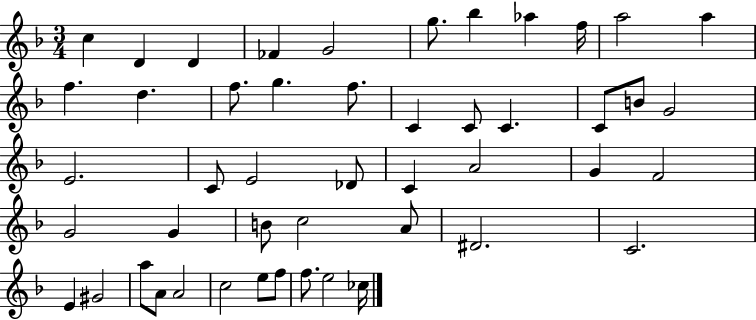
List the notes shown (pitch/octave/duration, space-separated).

C5/q D4/q D4/q Fb4/q G4/h G5/e. Bb5/q Ab5/q F5/s A5/h A5/q F5/q. D5/q. F5/e. G5/q. F5/e. C4/q C4/e C4/q. C4/e B4/e G4/h E4/h. C4/e E4/h Db4/e C4/q A4/h G4/q F4/h G4/h G4/q B4/e C5/h A4/e D#4/h. C4/h. E4/q G#4/h A5/e A4/e A4/h C5/h E5/e F5/e F5/e. E5/h Cb5/s